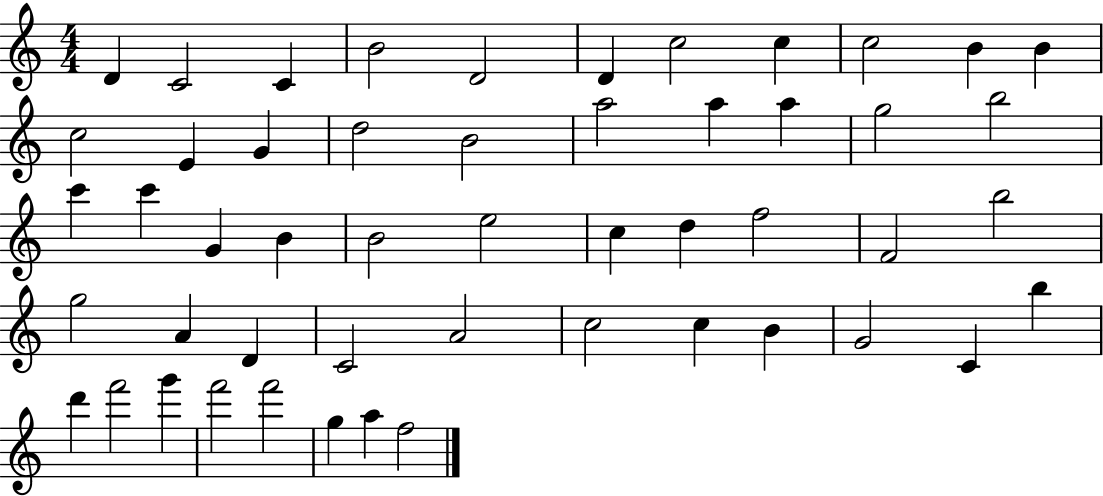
{
  \clef treble
  \numericTimeSignature
  \time 4/4
  \key c \major
  d'4 c'2 c'4 | b'2 d'2 | d'4 c''2 c''4 | c''2 b'4 b'4 | \break c''2 e'4 g'4 | d''2 b'2 | a''2 a''4 a''4 | g''2 b''2 | \break c'''4 c'''4 g'4 b'4 | b'2 e''2 | c''4 d''4 f''2 | f'2 b''2 | \break g''2 a'4 d'4 | c'2 a'2 | c''2 c''4 b'4 | g'2 c'4 b''4 | \break d'''4 f'''2 g'''4 | f'''2 f'''2 | g''4 a''4 f''2 | \bar "|."
}